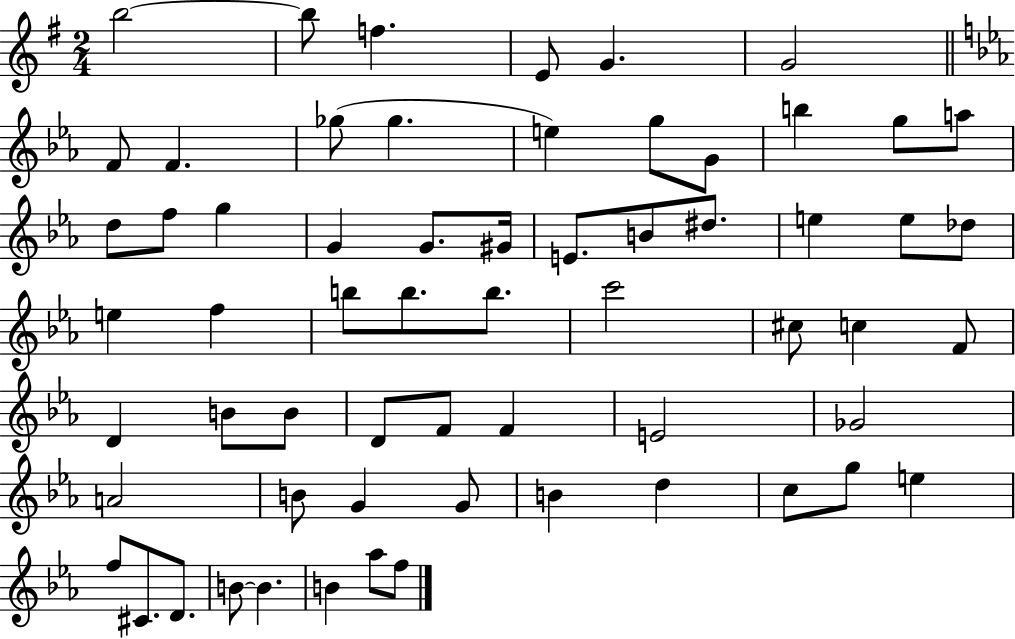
X:1
T:
M:2/4
L:1/8
K:G
b4- | b =f3 | E G3 | G4 ||
K:Eb
F F3 | (_g _g3 | =e2) g G | =b2 g =a |
d f g2 | G2 G3/2 ^G/2 | =E3/2 =B ^d3/2 | =e2 =e _d |
=e2 f2 | =b =b3/2 =b3/2 | c'4 | ^c =c2 F |
D2 =B =B | D F F2 | =E4 | _G4 |
=A4 | =B G2 G | =B2 d2 | c g =e2 |
f ^C3/2 D3/2 | =B- =B3 | =B2 a f |]